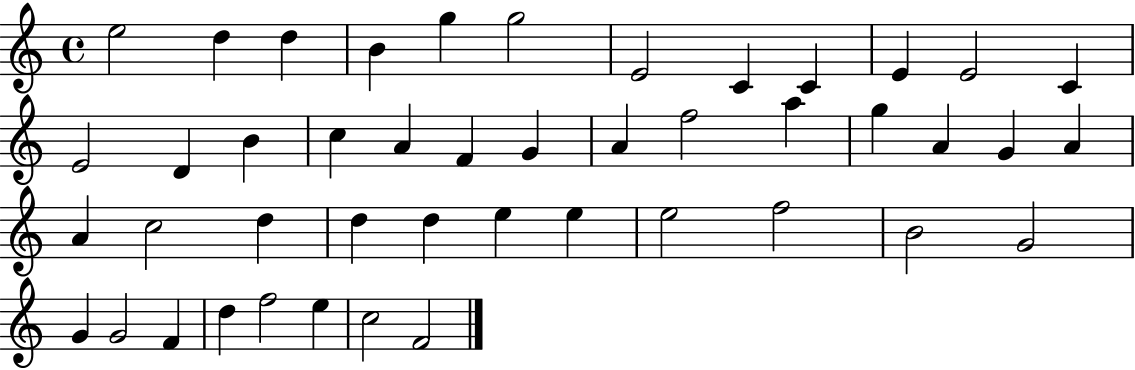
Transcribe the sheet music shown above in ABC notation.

X:1
T:
M:C
L:1/8
K:C
e4 d2 d2 | B2 g2 g4 | E4 C2 C2 | E2 E4 C2 |
E4 D2 B2 | c2 A2 F2 G2 | A2 f4 a2 | g2 A2 G2 A2 |
A2 c4 d2 | d2 d2 e2 e2 | e4 f4 | B4 G4 |
G2 G4 F2 | d2 f4 e2 | c4 F4 |]